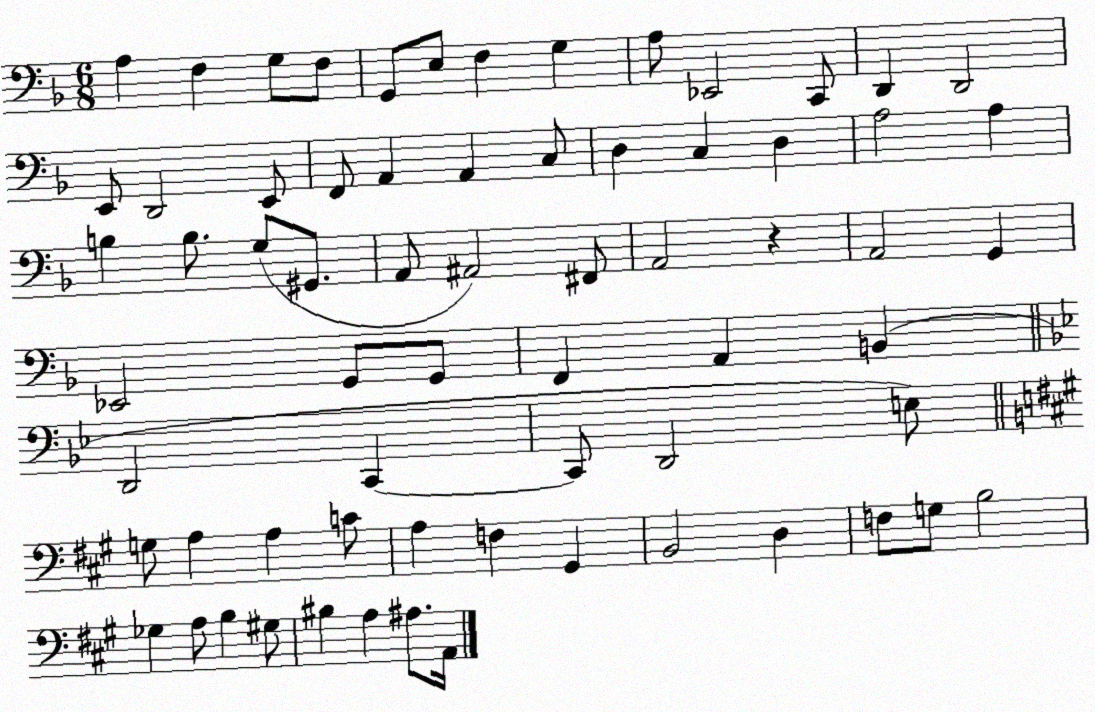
X:1
T:
M:6/8
L:1/8
K:F clef=bass
A,2 F,2 G, F, | G,, E, F,2 G,2 | A, _E,,4 C,, | D,,2 D,,4 |
E,, D,,4 E,, | F,, A,,2 A,,2 C, | D,2 C,2 D,2 | A,4 A,2 |
=B,2 =B,3/2 (G, ^G,,3/2 | A,, ^A,,4) ^F,, | A,,4 z2 | A,,4 G,,2 |
_E,,4 G,, G,, | F,,2 A,,2 (=B,,2 ||
K:Bb clef=bass
D,,4 C,,2- | C,, D,,4 =E,) ||
K:A clef=bass
=G, A,2 A,2 =C | A,2 =F,2 G,,2 | B,,4 D,2 | =F, =G, B,4 |
_G,2 A, B,2 ^G, | ^B,2 A,2 ^A,3/2 =A,,/2 |]